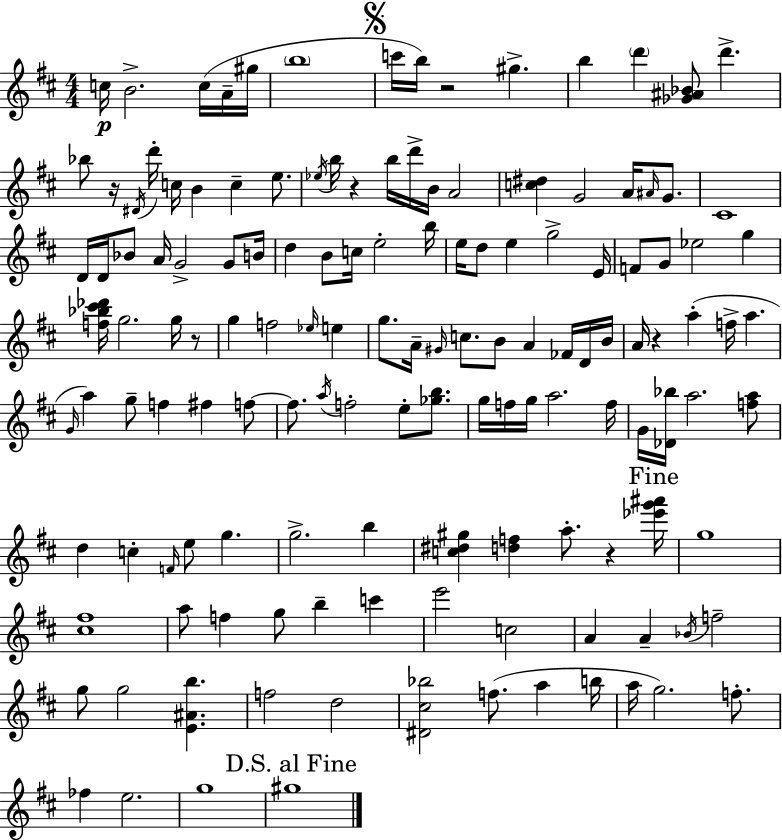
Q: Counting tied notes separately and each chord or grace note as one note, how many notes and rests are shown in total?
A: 139